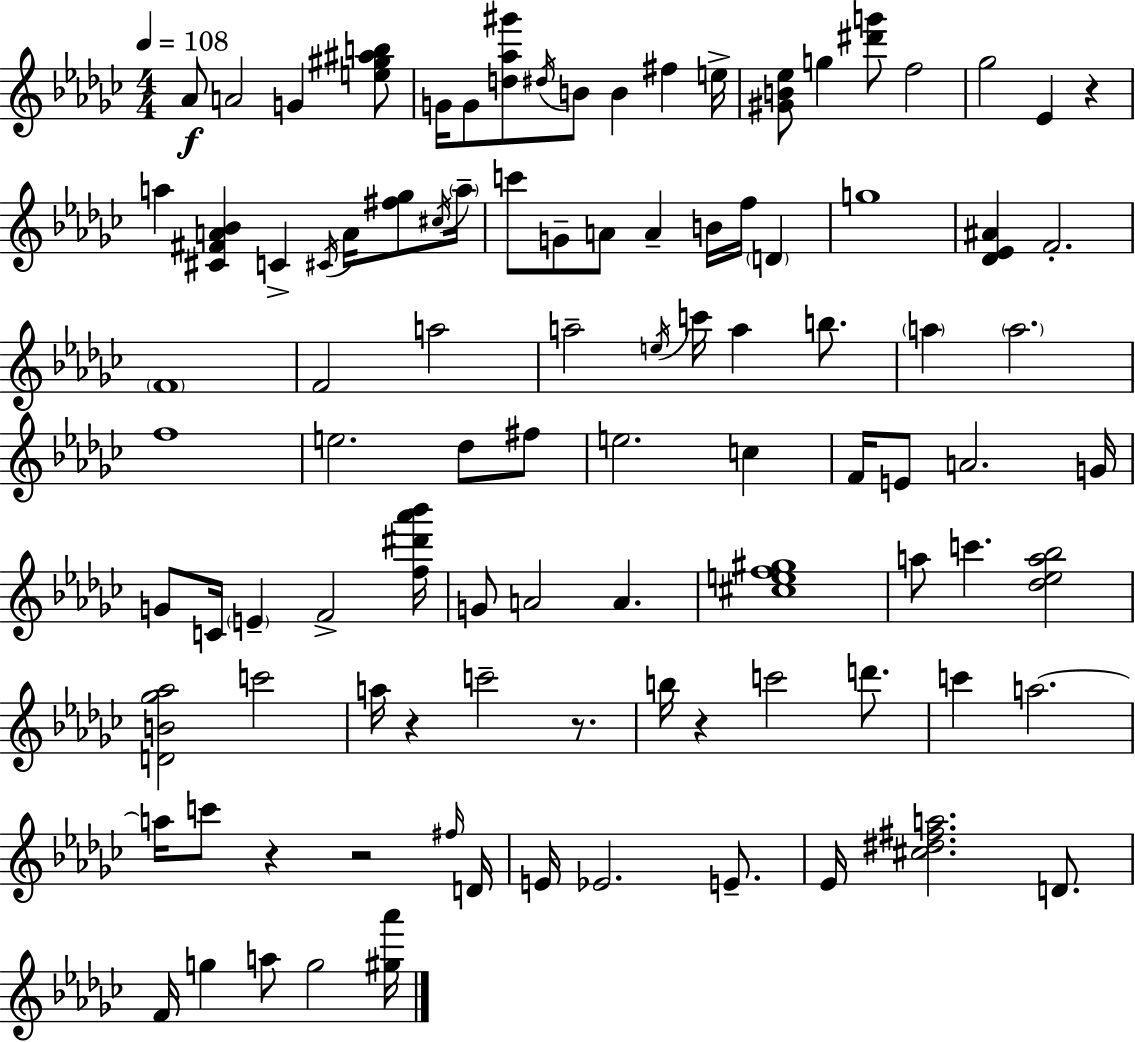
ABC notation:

X:1
T:
M:4/4
L:1/8
Q:1/4=108
K:Ebm
!f!A =A4 =G2 [=e^g^a=b] | =G/2 =G [=da^g'] {/^d/2} =B =B2 ^f2 !accent!=e/2 | [^G=Be] =g2 [^d'=g'] f4 | g4 E2 z2 |
=a2 [^C^F=AB]2 !accent!=C2 {/^C/2} =A/2 [^fg] {/^c/2} !tenuto!=a/2 | =c' !tenuto!=G =A !tenuto!=A2 =B/2 f/2 =D2 | =g8 | [DE^A]2 .F6 |
F8 | F4 =a4 | !tenuto!=a4 {/=e/2} =c'/2 =a2 =b3/2 | =a2 =a6 |
f8 | =e6 d ^f | =e6 =c2 | F/2 =E =A6 =G/2 |
=G =C/2 !tenuto!=E2 !accent!F4 [f^d'a'b']/2 | =G =A4 =A3 | [^c=ef^g]8 | =a =c'3 [de=ab]4 |
[=D=Bga]4 =c'4 | =a/2 z2 !tenuto!=c'4 z3/2 | =b/2 z2 =c'4 =d'3/2 | =c'2 =a6- |
=a/2 =c' z2 z4 {^f/2} =D/2 | =E/2 _E6 !tenuto!=E3/2 | E/2 [^c^d^f=a]6 =D3/2 | F/2 =g2 =a =g4 [^g_a']/2 |]